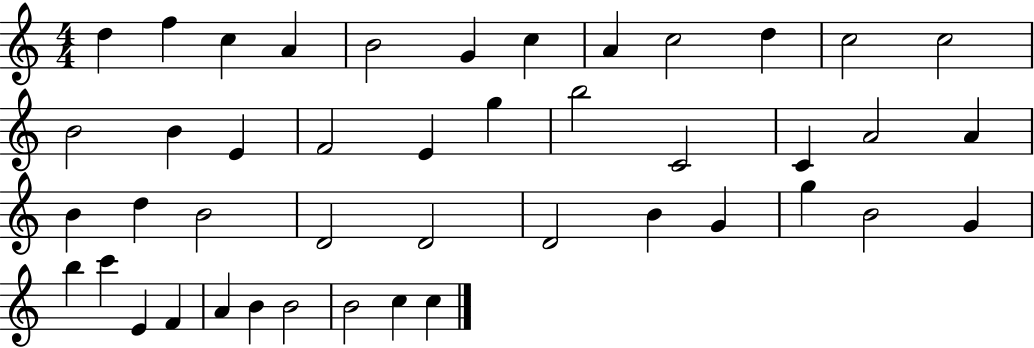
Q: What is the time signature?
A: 4/4